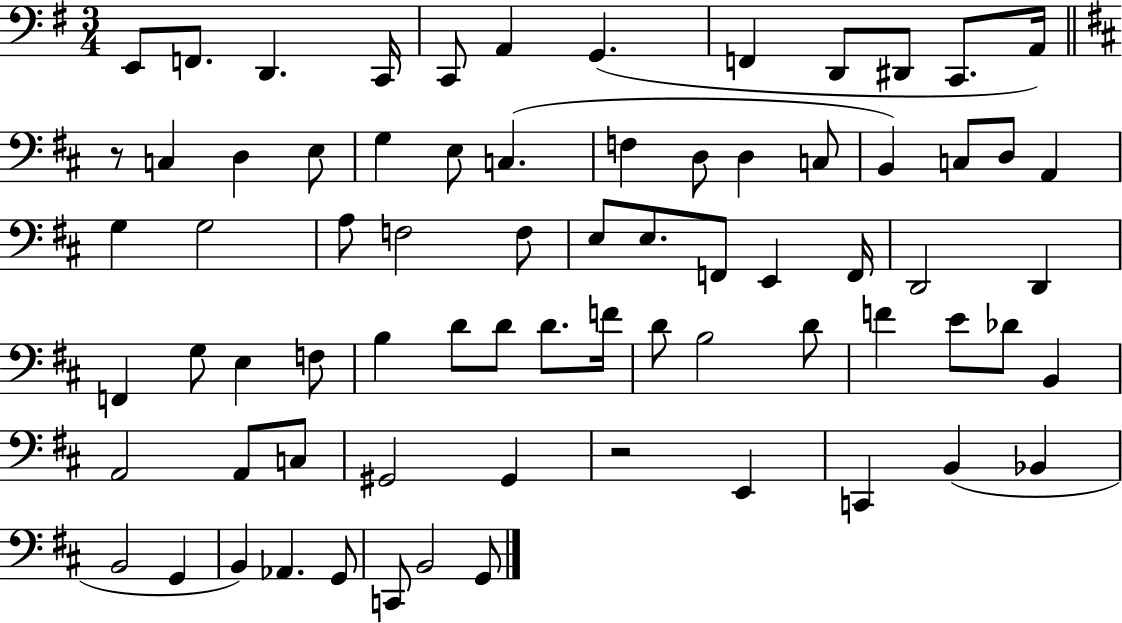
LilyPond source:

{
  \clef bass
  \numericTimeSignature
  \time 3/4
  \key g \major
  e,8 f,8. d,4. c,16 | c,8 a,4 g,4.( | f,4 d,8 dis,8 c,8. a,16) | \bar "||" \break \key d \major r8 c4 d4 e8 | g4 e8 c4.( | f4 d8 d4 c8 | b,4) c8 d8 a,4 | \break g4 g2 | a8 f2 f8 | e8 e8. f,8 e,4 f,16 | d,2 d,4 | \break f,4 g8 e4 f8 | b4 d'8 d'8 d'8. f'16 | d'8 b2 d'8 | f'4 e'8 des'8 b,4 | \break a,2 a,8 c8 | gis,2 gis,4 | r2 e,4 | c,4 b,4( bes,4 | \break b,2 g,4 | b,4) aes,4. g,8 | c,8 b,2 g,8 | \bar "|."
}